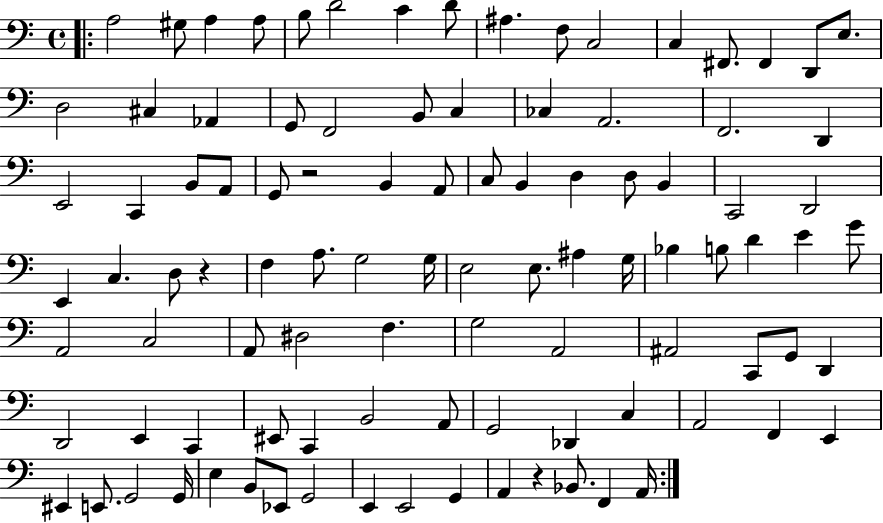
A3/h G#3/e A3/q A3/e B3/e D4/h C4/q D4/e A#3/q. F3/e C3/h C3/q F#2/e. F#2/q D2/e E3/e. D3/h C#3/q Ab2/q G2/e F2/h B2/e C3/q Cb3/q A2/h. F2/h. D2/q E2/h C2/q B2/e A2/e G2/e R/h B2/q A2/e C3/e B2/q D3/q D3/e B2/q C2/h D2/h E2/q C3/q. D3/e R/q F3/q A3/e. G3/h G3/s E3/h E3/e. A#3/q G3/s Bb3/q B3/e D4/q E4/q G4/e A2/h C3/h A2/e D#3/h F3/q. G3/h A2/h A#2/h C2/e G2/e D2/q D2/h E2/q C2/q E#2/e C2/q B2/h A2/e G2/h Db2/q C3/q A2/h F2/q E2/q E#2/q E2/e. G2/h G2/s E3/q B2/e Eb2/e G2/h E2/q E2/h G2/q A2/q R/q Bb2/e. F2/q A2/s